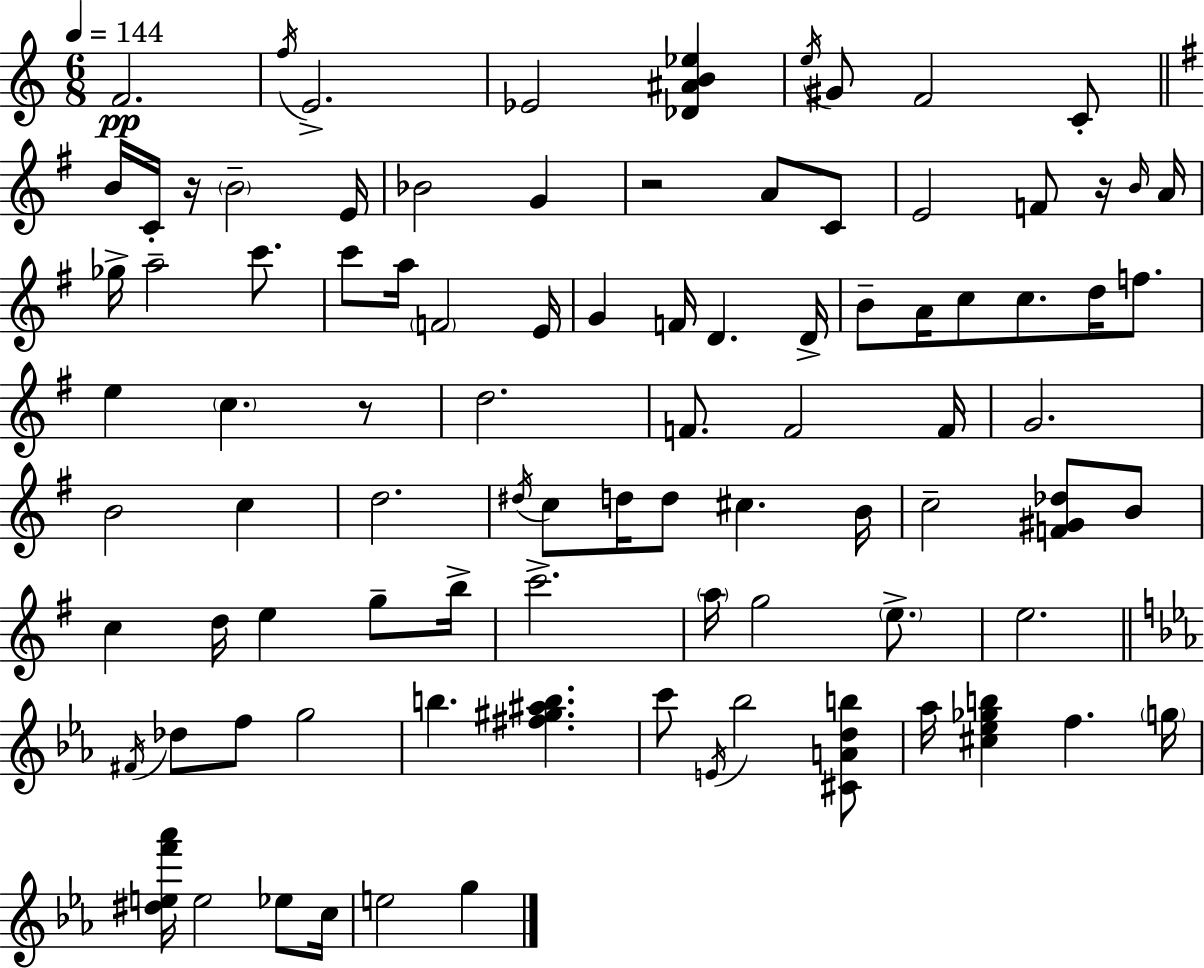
F4/h. {F5/s} E4/h. Eb4/h [Db4,A#4,B4,Eb5]/q {E5/s} G#4/e F4/h C4/e B4/s C4/s R/s B4/h E4/s Bb4/h G4/q R/h A4/e C4/e E4/h F4/e R/s {B4/s} A4/s Gb5/s A5/h C6/e. C6/e A5/s F4/h E4/s G4/q F4/s D4/q. D4/s B4/e A4/s C5/e C5/e. D5/s F5/e. E5/q C5/q. R/e D5/h. F4/e. F4/h F4/s G4/h. B4/h C5/q D5/h. {D#5/s} C5/e D5/s D5/e C#5/q. B4/s C5/h [F4,G#4,Db5]/e B4/e C5/q D5/s E5/q G5/e B5/s C6/h. A5/s G5/h E5/e. E5/h. {F#4/s} Db5/e F5/e G5/h B5/q. [F#5,G#5,A#5,B5]/q. C6/e {E4/s} Bb5/h [C#4,A4,D5,B5]/e Ab5/s [C#5,Eb5,Gb5,B5]/q F5/q. G5/s [D#5,E5,F6,Ab6]/s E5/h Eb5/e C5/s E5/h G5/q